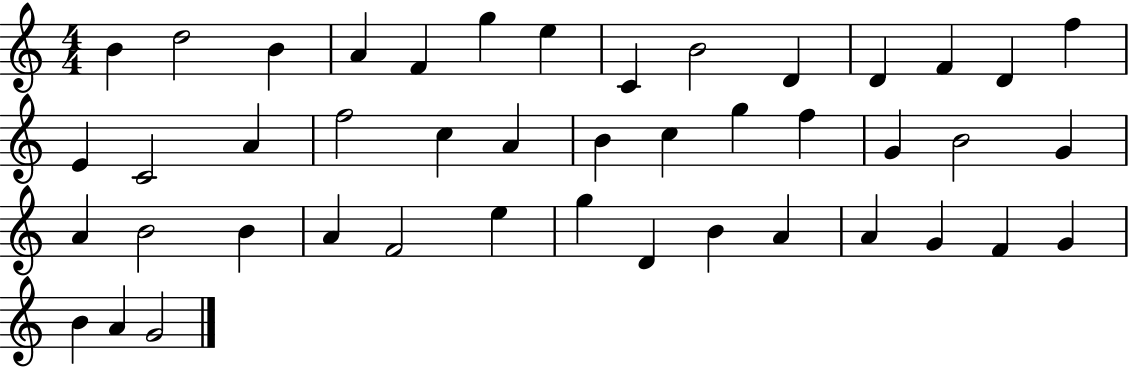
{
  \clef treble
  \numericTimeSignature
  \time 4/4
  \key c \major
  b'4 d''2 b'4 | a'4 f'4 g''4 e''4 | c'4 b'2 d'4 | d'4 f'4 d'4 f''4 | \break e'4 c'2 a'4 | f''2 c''4 a'4 | b'4 c''4 g''4 f''4 | g'4 b'2 g'4 | \break a'4 b'2 b'4 | a'4 f'2 e''4 | g''4 d'4 b'4 a'4 | a'4 g'4 f'4 g'4 | \break b'4 a'4 g'2 | \bar "|."
}